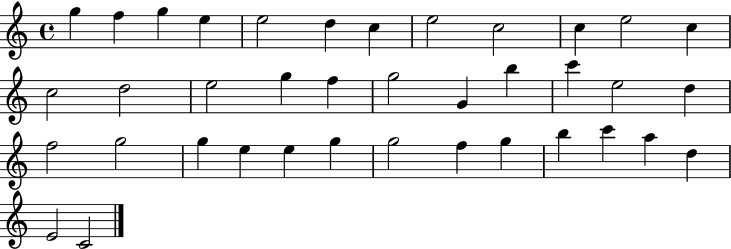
{
  \clef treble
  \time 4/4
  \defaultTimeSignature
  \key c \major
  g''4 f''4 g''4 e''4 | e''2 d''4 c''4 | e''2 c''2 | c''4 e''2 c''4 | \break c''2 d''2 | e''2 g''4 f''4 | g''2 g'4 b''4 | c'''4 e''2 d''4 | \break f''2 g''2 | g''4 e''4 e''4 g''4 | g''2 f''4 g''4 | b''4 c'''4 a''4 d''4 | \break e'2 c'2 | \bar "|."
}